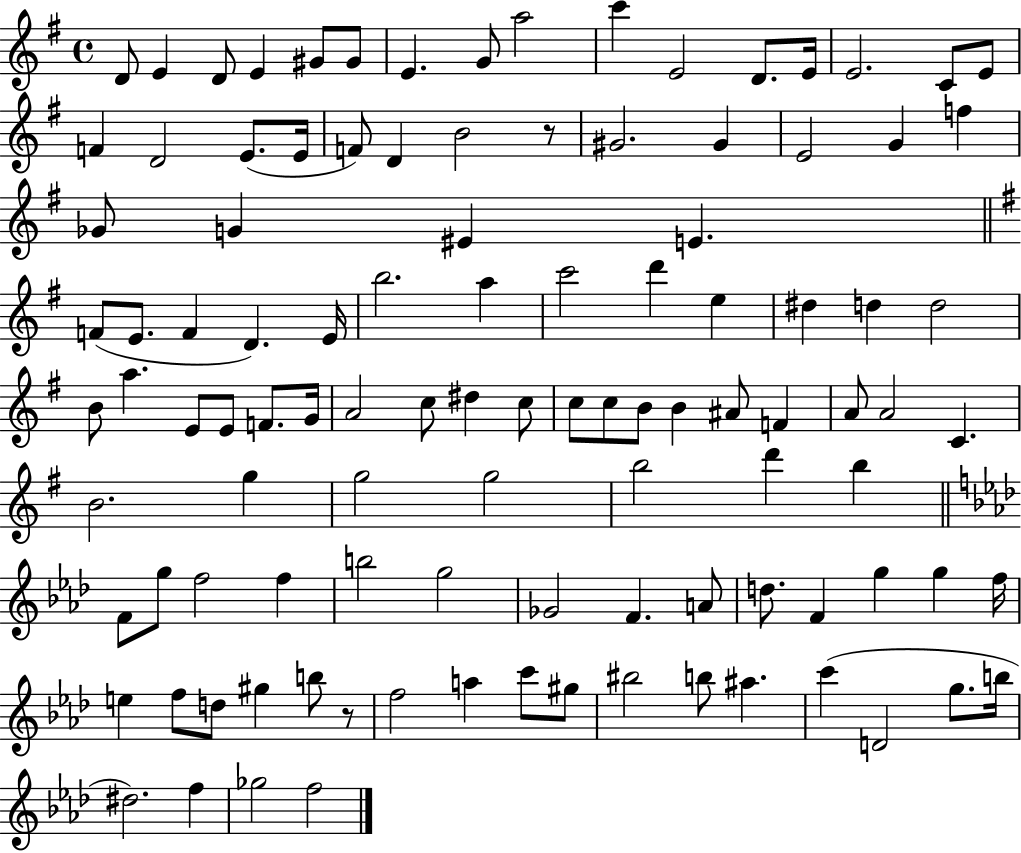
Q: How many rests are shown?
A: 2